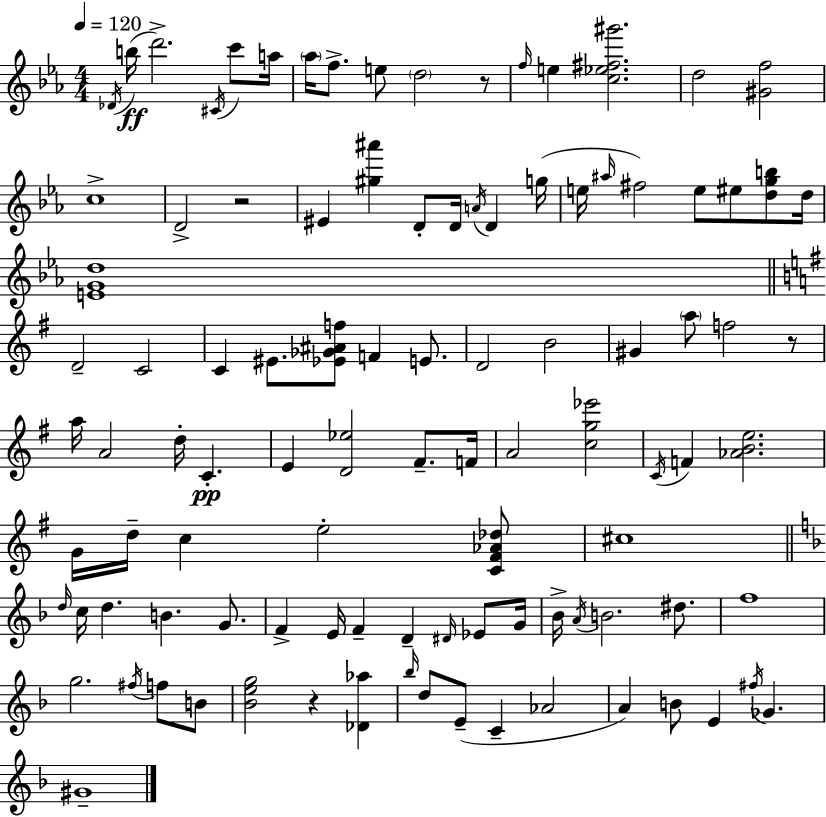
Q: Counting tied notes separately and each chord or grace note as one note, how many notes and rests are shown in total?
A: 101